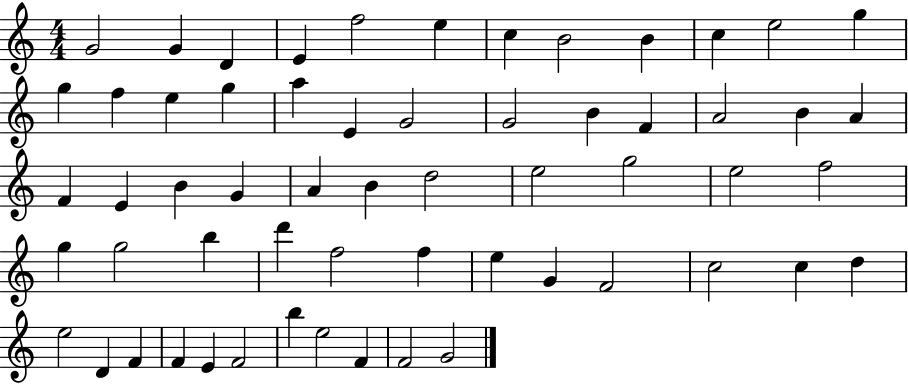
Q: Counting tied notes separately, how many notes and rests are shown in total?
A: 59